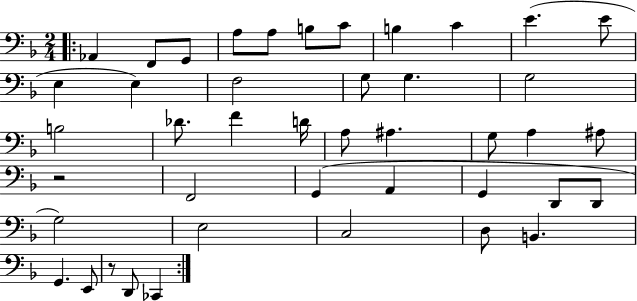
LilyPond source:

{
  \clef bass
  \numericTimeSignature
  \time 2/4
  \key f \major
  \repeat volta 2 { \bar ".|:" aes,4 f,8 g,8 | a8 a8 b8 c'8 | b4 c'4 | e'4.( e'8 | \break e4 e4) | f2 | g8 g4. | g2 | \break b2 | des'8. f'4 d'16 | a8 ais4. | g8 a4 ais8 | \break r2 | f,2 | g,4( a,4 | g,4 d,8 d,8 | \break g2) | e2 | c2 | d8 b,4. | \break g,4. e,8 | r8 d,8 ces,4 | }
}